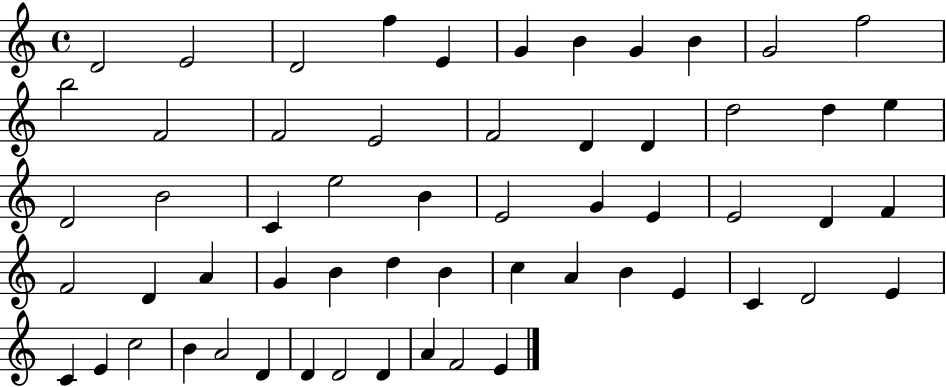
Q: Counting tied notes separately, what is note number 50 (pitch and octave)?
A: B4